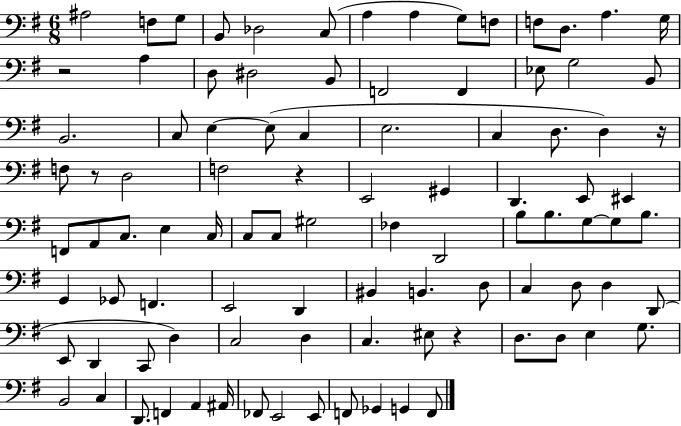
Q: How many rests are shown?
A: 5